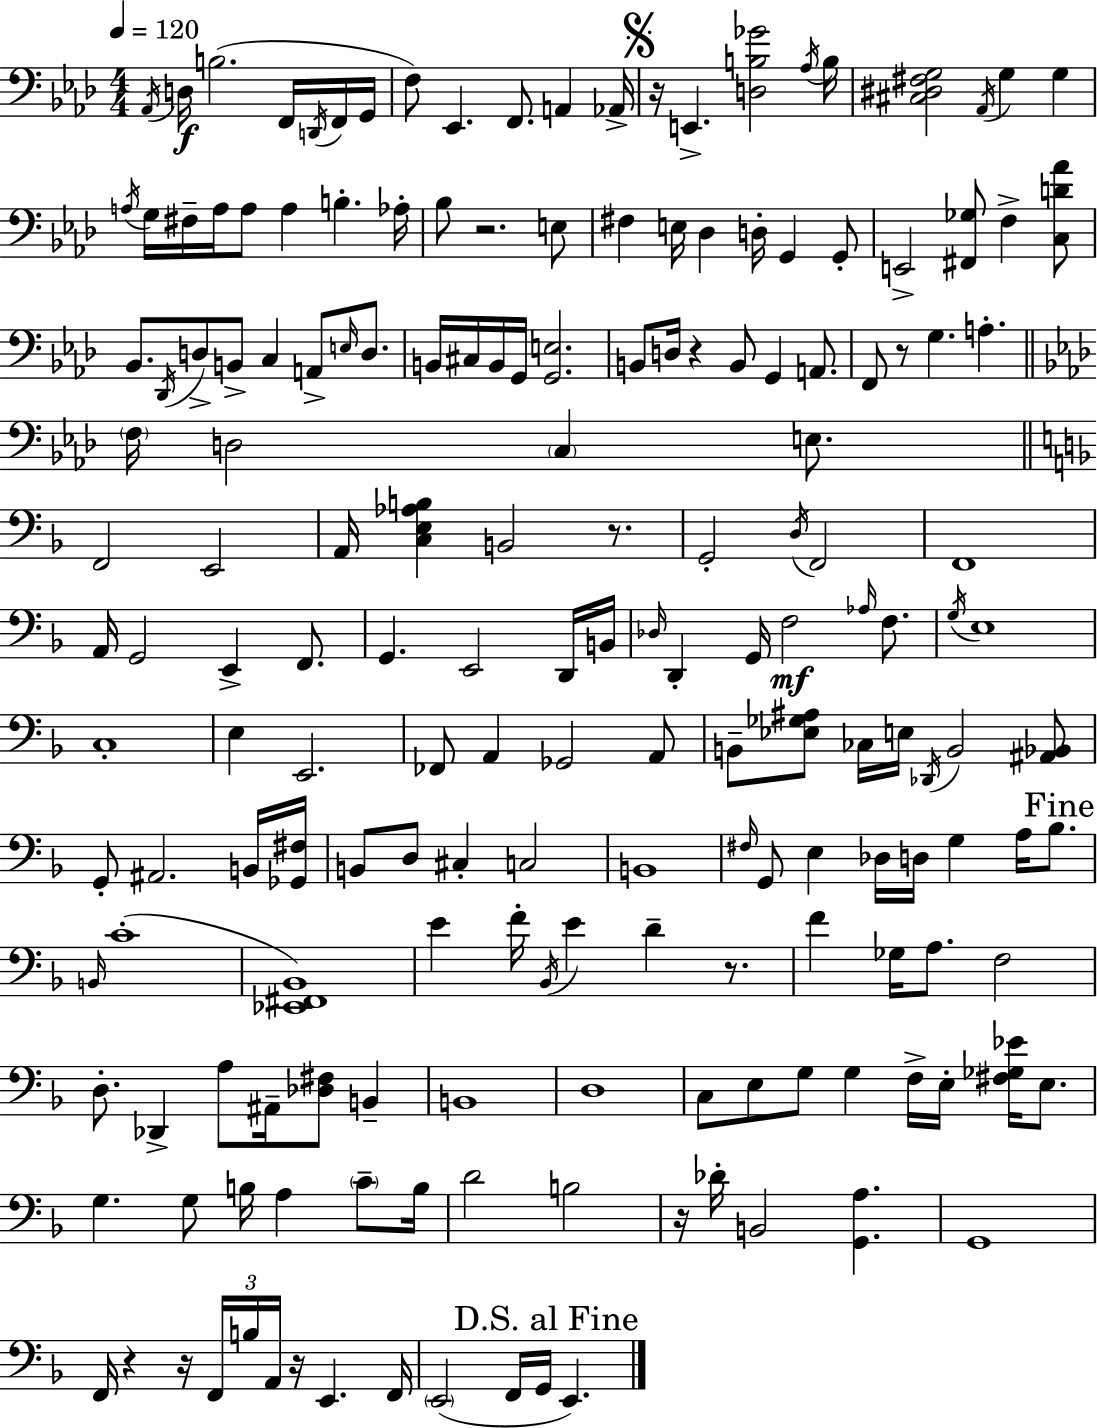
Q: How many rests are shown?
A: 10